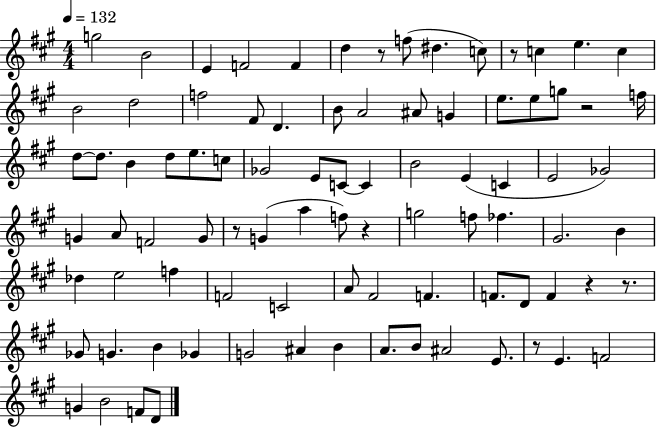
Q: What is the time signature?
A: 4/4